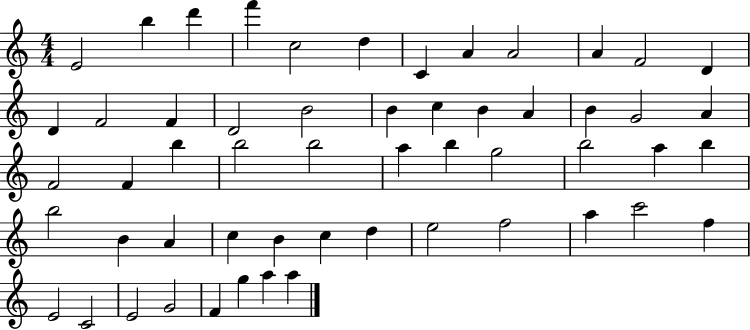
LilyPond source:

{
  \clef treble
  \numericTimeSignature
  \time 4/4
  \key c \major
  e'2 b''4 d'''4 | f'''4 c''2 d''4 | c'4 a'4 a'2 | a'4 f'2 d'4 | \break d'4 f'2 f'4 | d'2 b'2 | b'4 c''4 b'4 a'4 | b'4 g'2 a'4 | \break f'2 f'4 b''4 | b''2 b''2 | a''4 b''4 g''2 | b''2 a''4 b''4 | \break b''2 b'4 a'4 | c''4 b'4 c''4 d''4 | e''2 f''2 | a''4 c'''2 f''4 | \break e'2 c'2 | e'2 g'2 | f'4 g''4 a''4 a''4 | \bar "|."
}